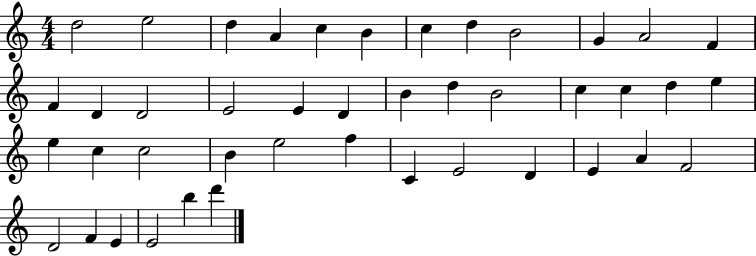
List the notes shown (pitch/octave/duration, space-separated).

D5/h E5/h D5/q A4/q C5/q B4/q C5/q D5/q B4/h G4/q A4/h F4/q F4/q D4/q D4/h E4/h E4/q D4/q B4/q D5/q B4/h C5/q C5/q D5/q E5/q E5/q C5/q C5/h B4/q E5/h F5/q C4/q E4/h D4/q E4/q A4/q F4/h D4/h F4/q E4/q E4/h B5/q D6/q